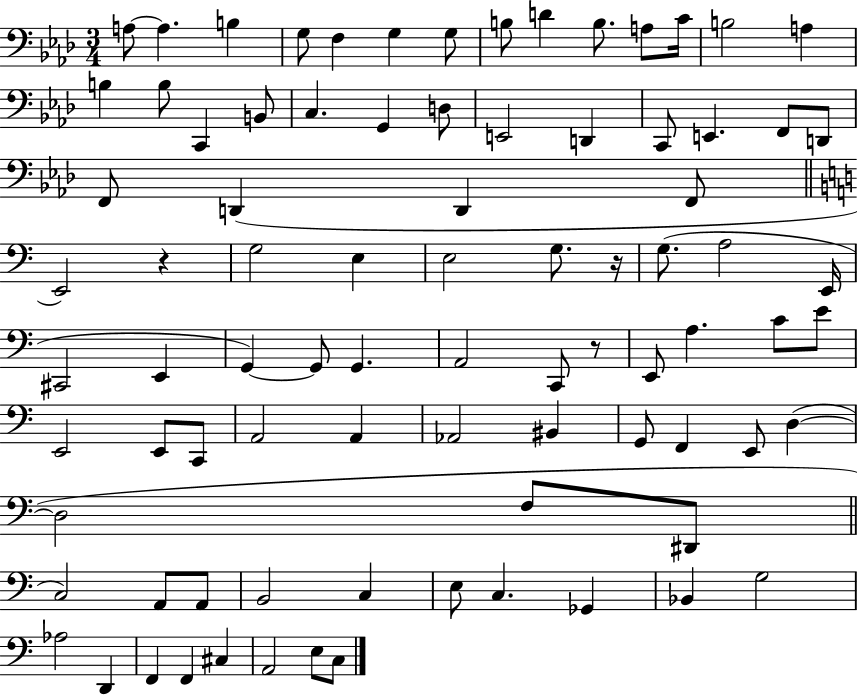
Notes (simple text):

A3/e A3/q. B3/q G3/e F3/q G3/q G3/e B3/e D4/q B3/e. A3/e C4/s B3/h A3/q B3/q B3/e C2/q B2/e C3/q. G2/q D3/e E2/h D2/q C2/e E2/q. F2/e D2/e F2/e D2/q D2/q F2/e E2/h R/q G3/h E3/q E3/h G3/e. R/s G3/e. A3/h E2/s C#2/h E2/q G2/q G2/e G2/q. A2/h C2/e R/e E2/e A3/q. C4/e E4/e E2/h E2/e C2/e A2/h A2/q Ab2/h B#2/q G2/e F2/q E2/e D3/q D3/h F3/e D#2/e C3/h A2/e A2/e B2/h C3/q E3/e C3/q. Gb2/q Bb2/q G3/h Ab3/h D2/q F2/q F2/q C#3/q A2/h E3/e C3/e